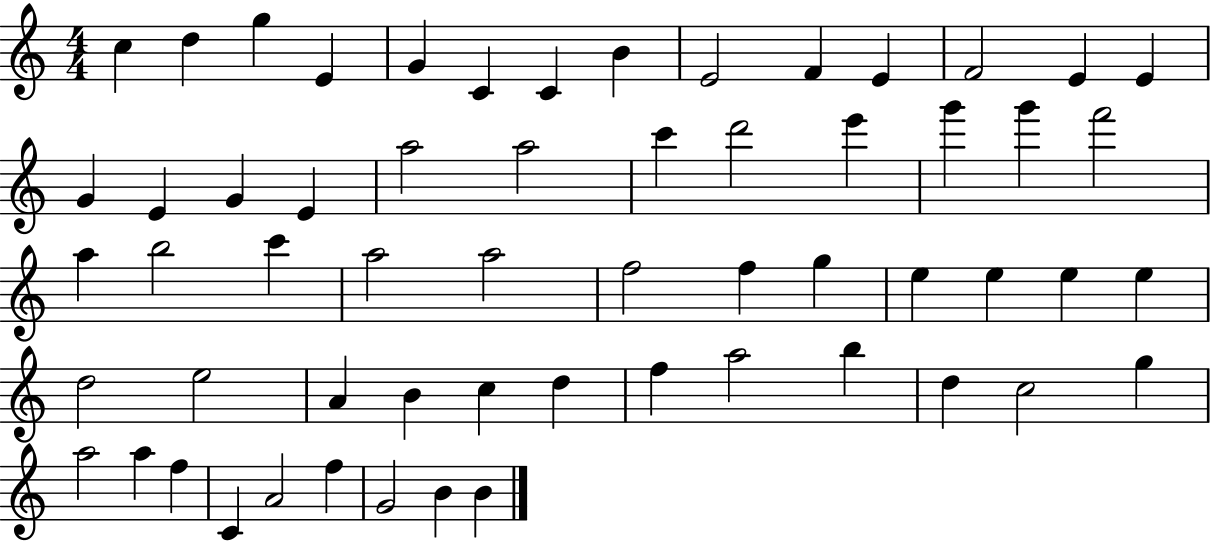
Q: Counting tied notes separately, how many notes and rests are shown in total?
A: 59